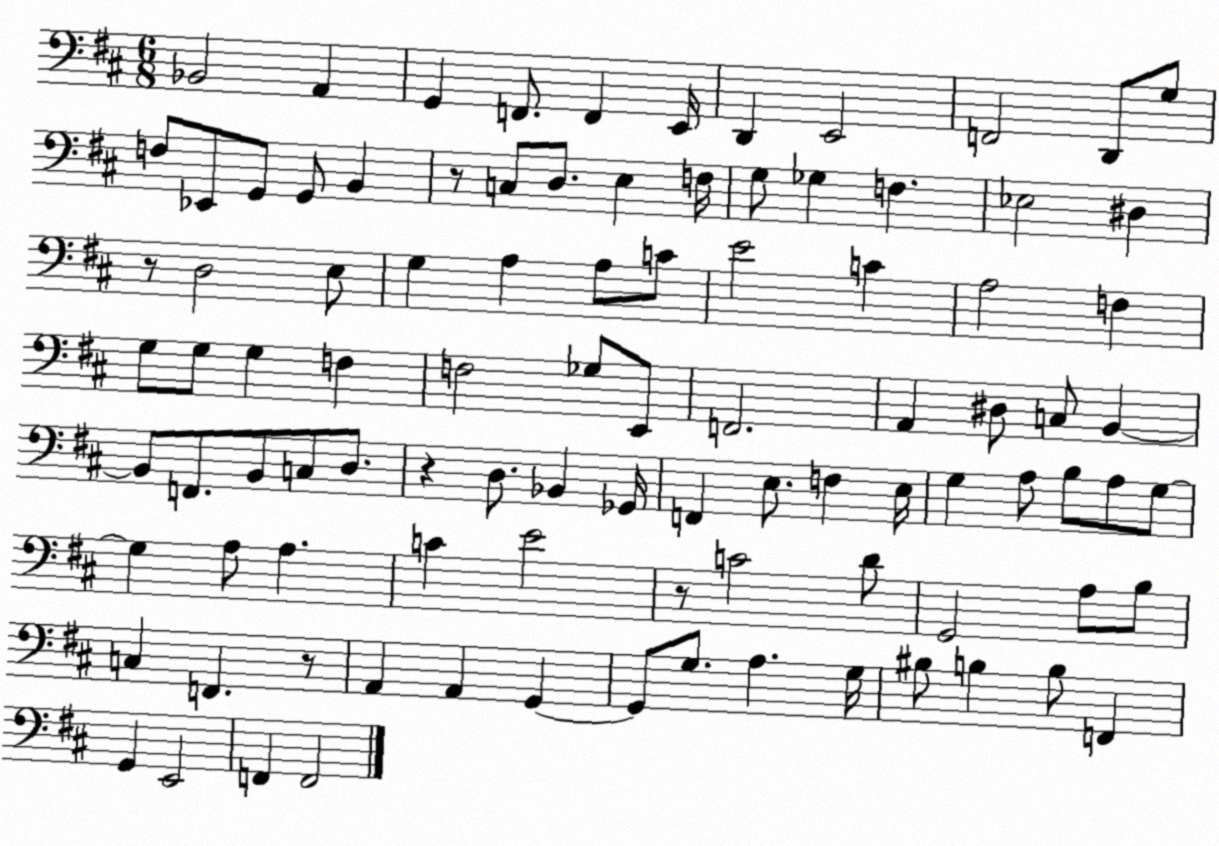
X:1
T:
M:6/8
L:1/8
K:D clef=bass
_B,,4 A,,2 | G,,2 =F,,3/2 =F,,2 E,,/2 | D,,2 E,,4 | =F,,4 D,, G, |
=F, _E,, G,, G,, B,,2 | z =C, D,3/2 E,2 =F,/2 | G, _G,2 =F,3 | _E,4 ^D,2 |
z D,4 E, | G,2 A,2 A, =C | E4 =C2 | A,4 =F,2 |
G, G, G,2 =F,2 | =F,4 _G, E,, | =F,,6 | A,,2 ^D, =C, B,,2- |
B,, =F,,3/2 B,, =C, D,3/2 | z2 D,3/2 _B,,2 _G,,/2 | =F,,2 E,3/2 =F,2 E,/2 | G,2 A, B, A, G,- |
G,2 A, A,3 | =C2 E4 | z =C4 D | G,,4 A, B, |
=C,2 =F,,3 z | A,,2 A,,2 G,,2- | G,, G,3/2 A,3 G,/2 | ^B, =B,2 =B, =F,,2 |
G,,2 E,,4 | =F,,2 =F,,4 |]